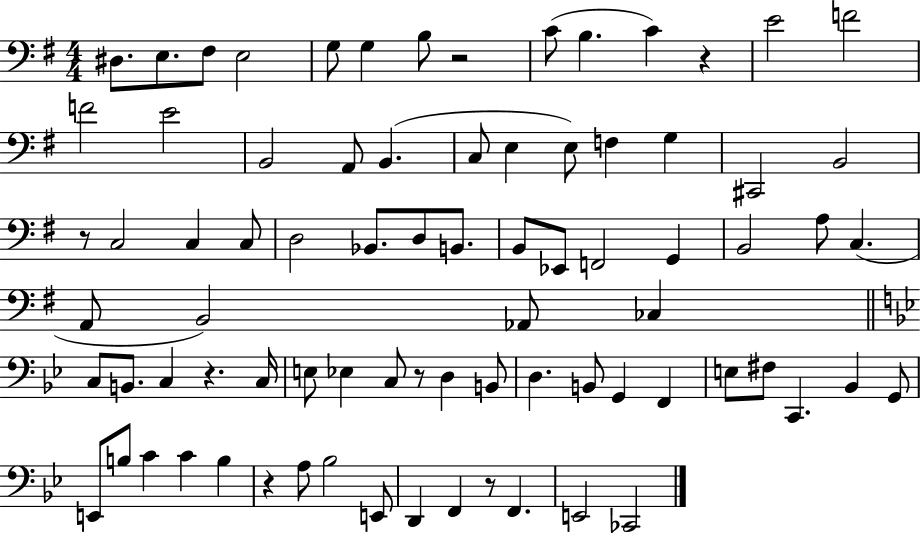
X:1
T:
M:4/4
L:1/8
K:G clef=bass
^D,3/2 E,3/2 F, E,4 | G, G,2 B, z4 | (C B,3 C2) z2 | E4 =F4 |
=F4 E4 | B,,4 A,, (B,,3 | C, E,2 E,) =F,2 G,2 | ^C,,4 B,,4 |
z C,4 C,2 C, | D,4 _B,,3/2 D, =B,,3/2 | B,, _E,, =F,,4 G,,2 | B,,4 A, (C,3 |
A,, B,,4) _A,, _C,2 ||
K:Gm clef=bass
C, =B,,3/2 C,2 z3 C,/2 | =E, _E,2 C, z D,2 =B,, | D,3 =B,, G,,2 F,,2 | =E, ^F, C,,3 B,,2 G,, |
=E,, =B, C2 C2 =B,2 | z2 A, B,4 =E,, | D,,2 F,,2 z F,,3 | =E,,4 _C,,4 |]